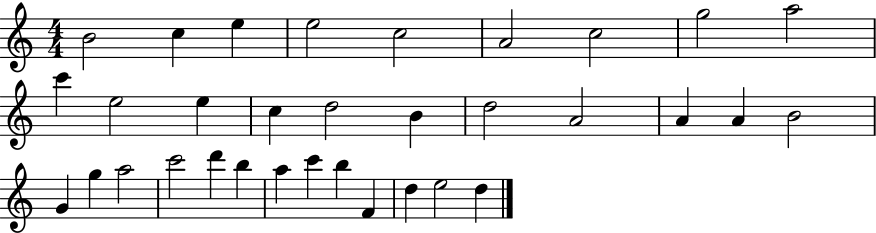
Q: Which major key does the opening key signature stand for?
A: C major